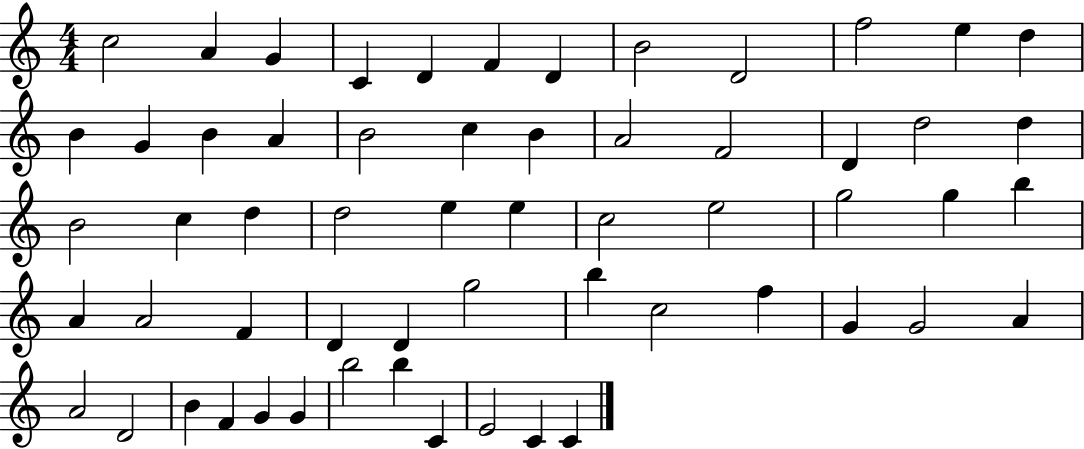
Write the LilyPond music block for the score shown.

{
  \clef treble
  \numericTimeSignature
  \time 4/4
  \key c \major
  c''2 a'4 g'4 | c'4 d'4 f'4 d'4 | b'2 d'2 | f''2 e''4 d''4 | \break b'4 g'4 b'4 a'4 | b'2 c''4 b'4 | a'2 f'2 | d'4 d''2 d''4 | \break b'2 c''4 d''4 | d''2 e''4 e''4 | c''2 e''2 | g''2 g''4 b''4 | \break a'4 a'2 f'4 | d'4 d'4 g''2 | b''4 c''2 f''4 | g'4 g'2 a'4 | \break a'2 d'2 | b'4 f'4 g'4 g'4 | b''2 b''4 c'4 | e'2 c'4 c'4 | \break \bar "|."
}